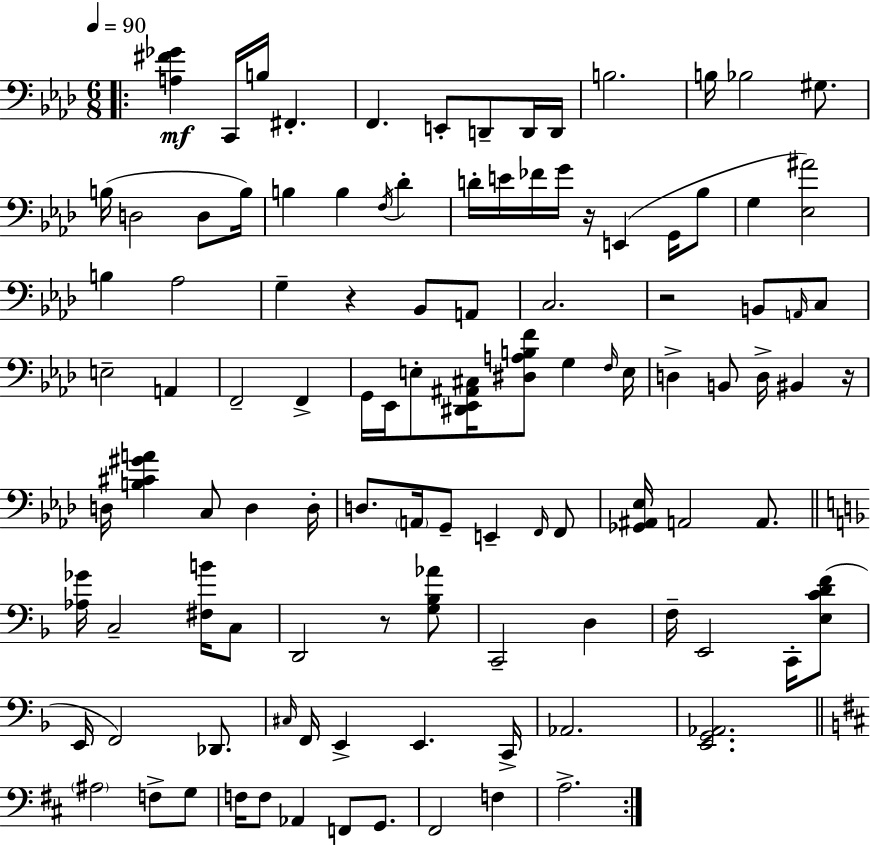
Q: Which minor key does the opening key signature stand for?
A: F minor